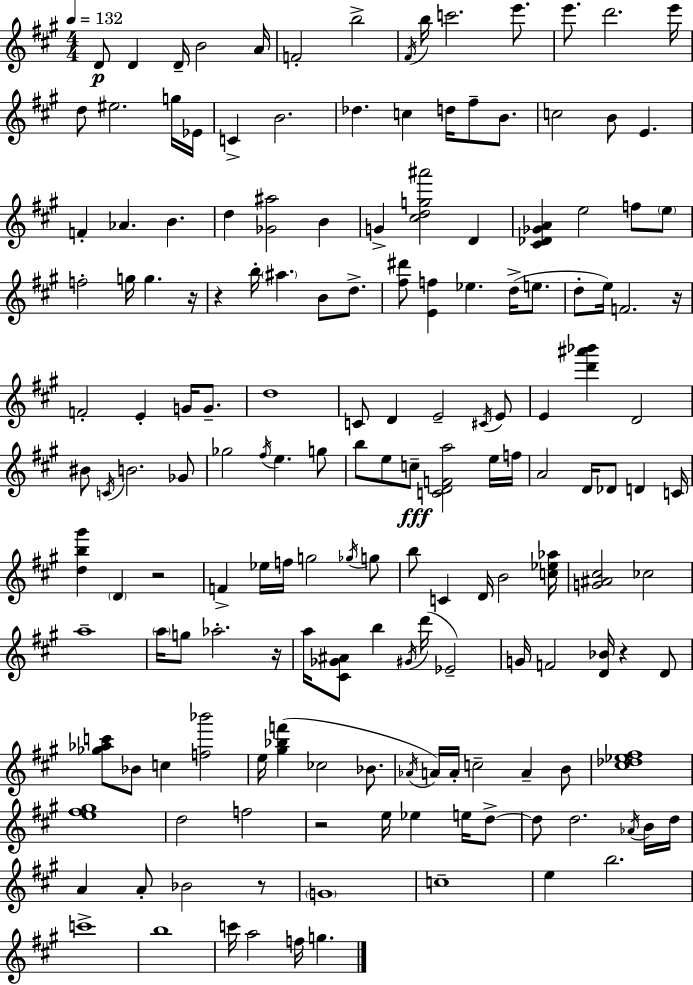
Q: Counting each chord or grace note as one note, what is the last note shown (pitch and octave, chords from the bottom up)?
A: G5